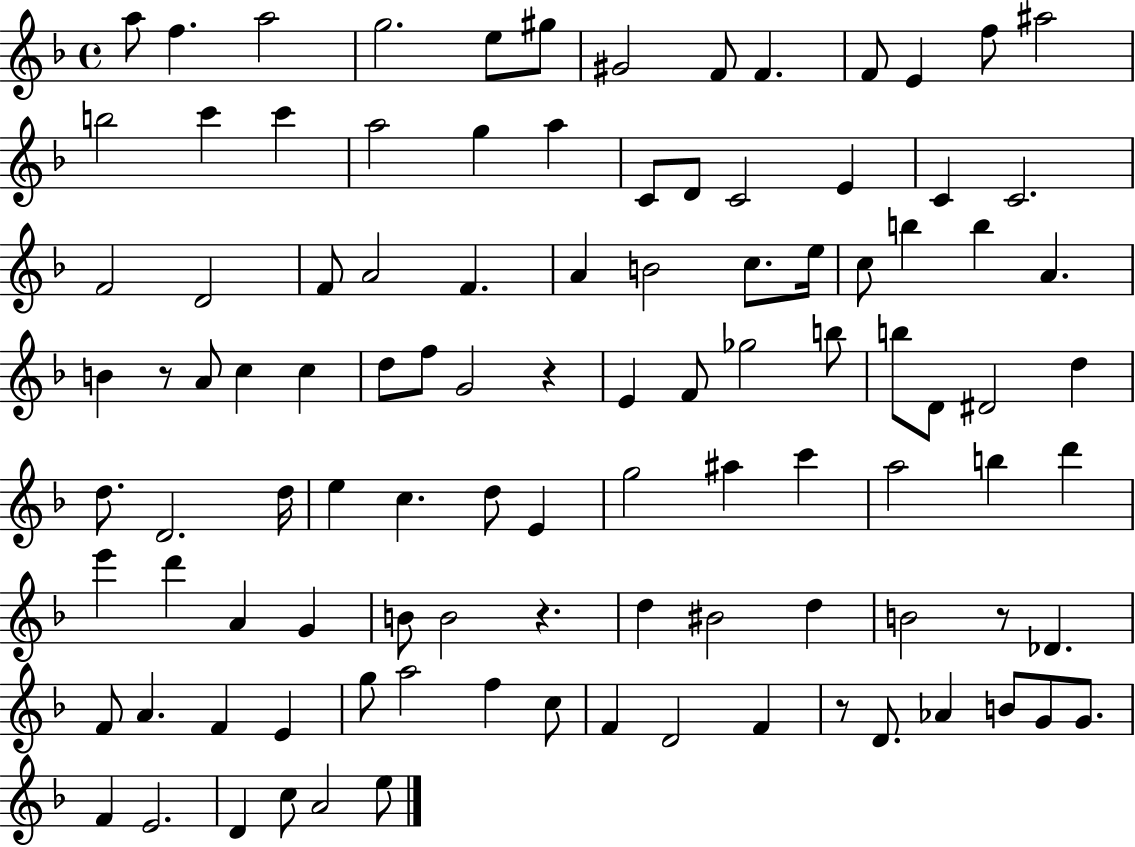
A5/e F5/q. A5/h G5/h. E5/e G#5/e G#4/h F4/e F4/q. F4/e E4/q F5/e A#5/h B5/h C6/q C6/q A5/h G5/q A5/q C4/e D4/e C4/h E4/q C4/q C4/h. F4/h D4/h F4/e A4/h F4/q. A4/q B4/h C5/e. E5/s C5/e B5/q B5/q A4/q. B4/q R/e A4/e C5/q C5/q D5/e F5/e G4/h R/q E4/q F4/e Gb5/h B5/e B5/e D4/e D#4/h D5/q D5/e. D4/h. D5/s E5/q C5/q. D5/e E4/q G5/h A#5/q C6/q A5/h B5/q D6/q E6/q D6/q A4/q G4/q B4/e B4/h R/q. D5/q B#4/h D5/q B4/h R/e Db4/q. F4/e A4/q. F4/q E4/q G5/e A5/h F5/q C5/e F4/q D4/h F4/q R/e D4/e. Ab4/q B4/e G4/e G4/e. F4/q E4/h. D4/q C5/e A4/h E5/e